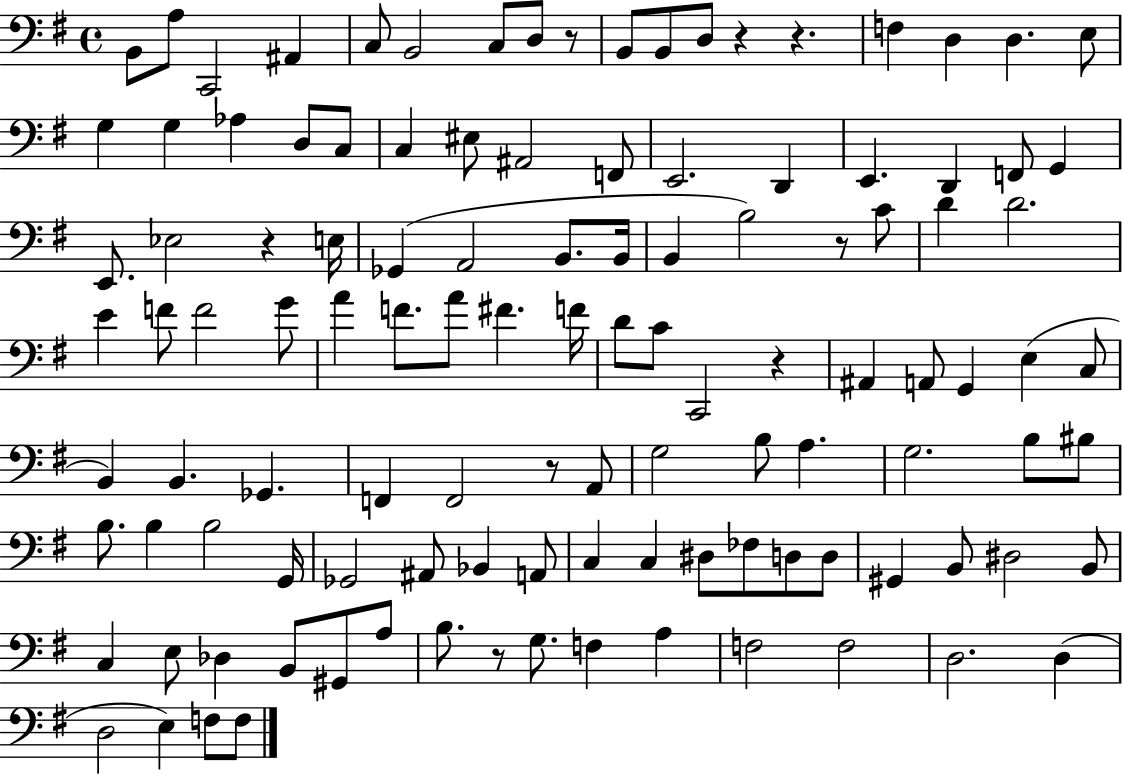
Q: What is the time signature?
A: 4/4